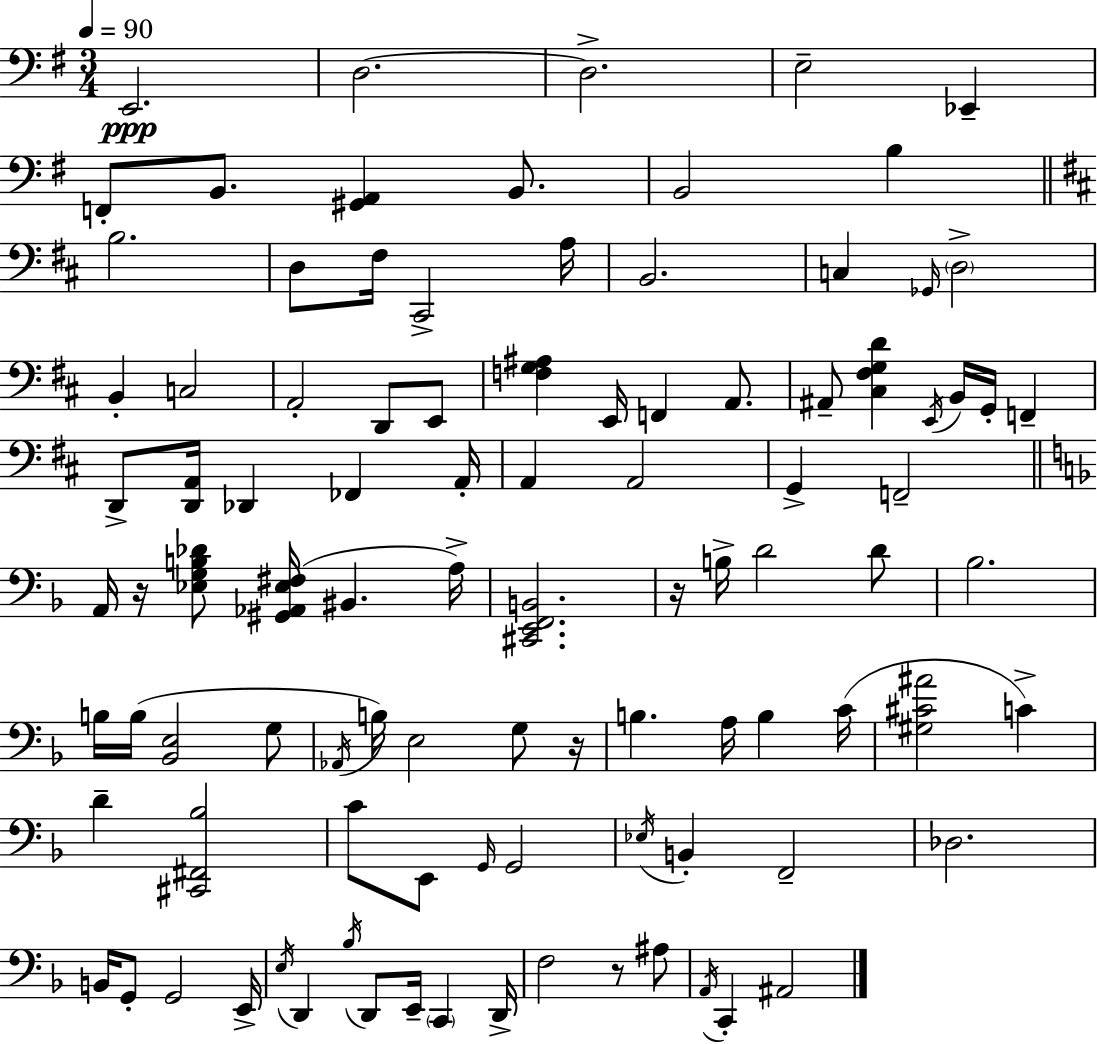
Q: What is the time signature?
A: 3/4